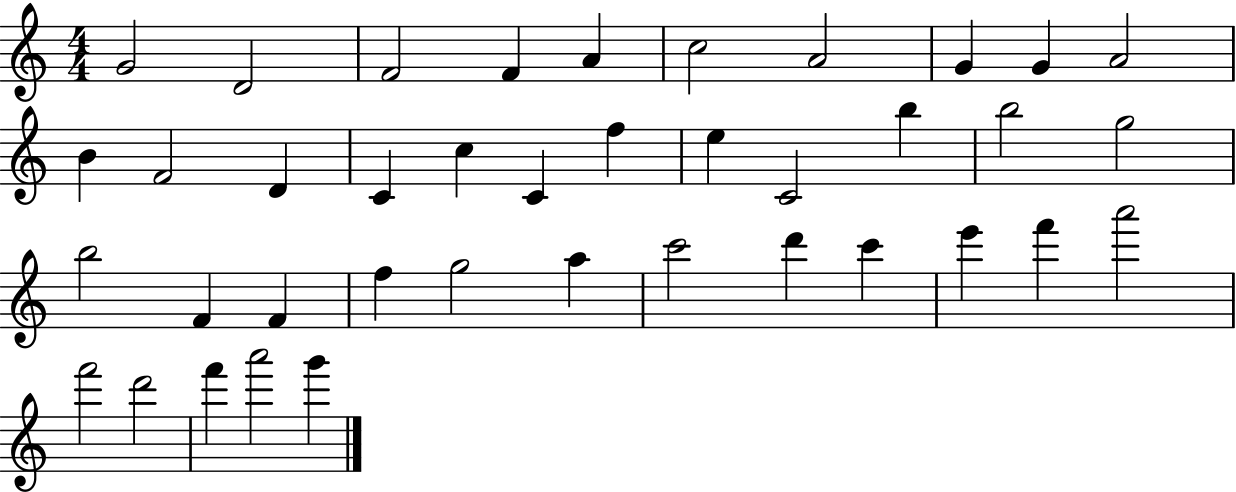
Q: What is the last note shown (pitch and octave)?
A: G6